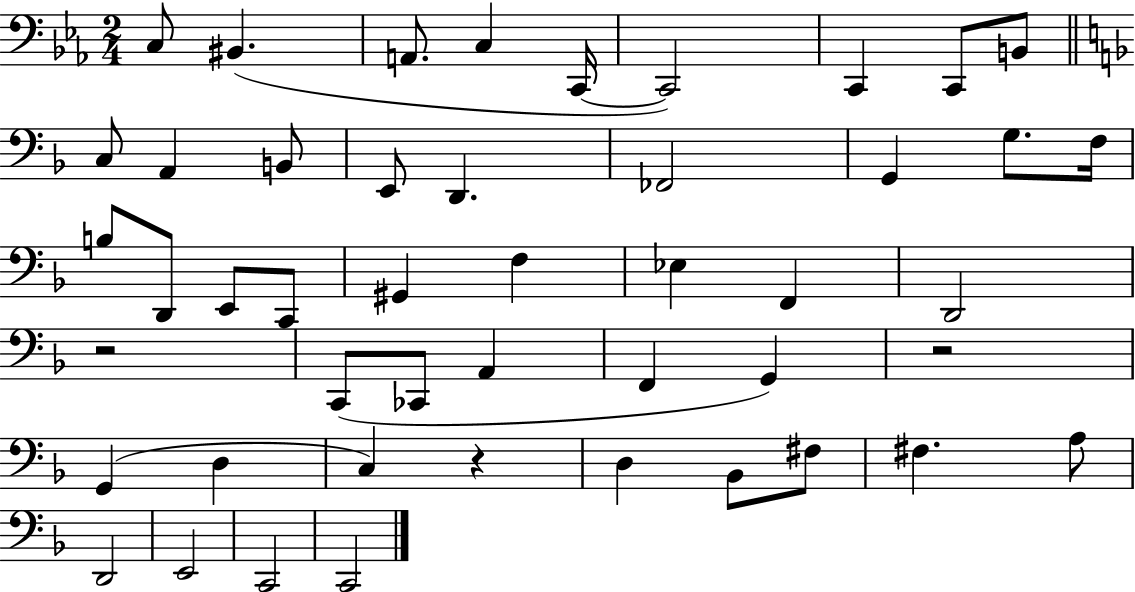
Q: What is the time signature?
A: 2/4